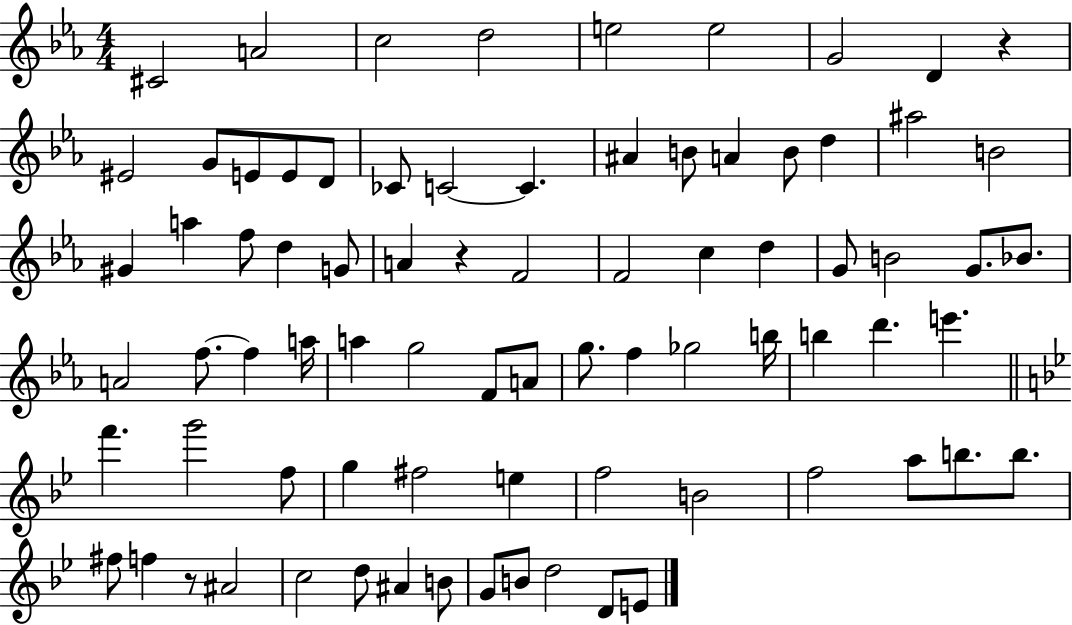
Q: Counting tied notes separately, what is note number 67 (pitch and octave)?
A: A#4